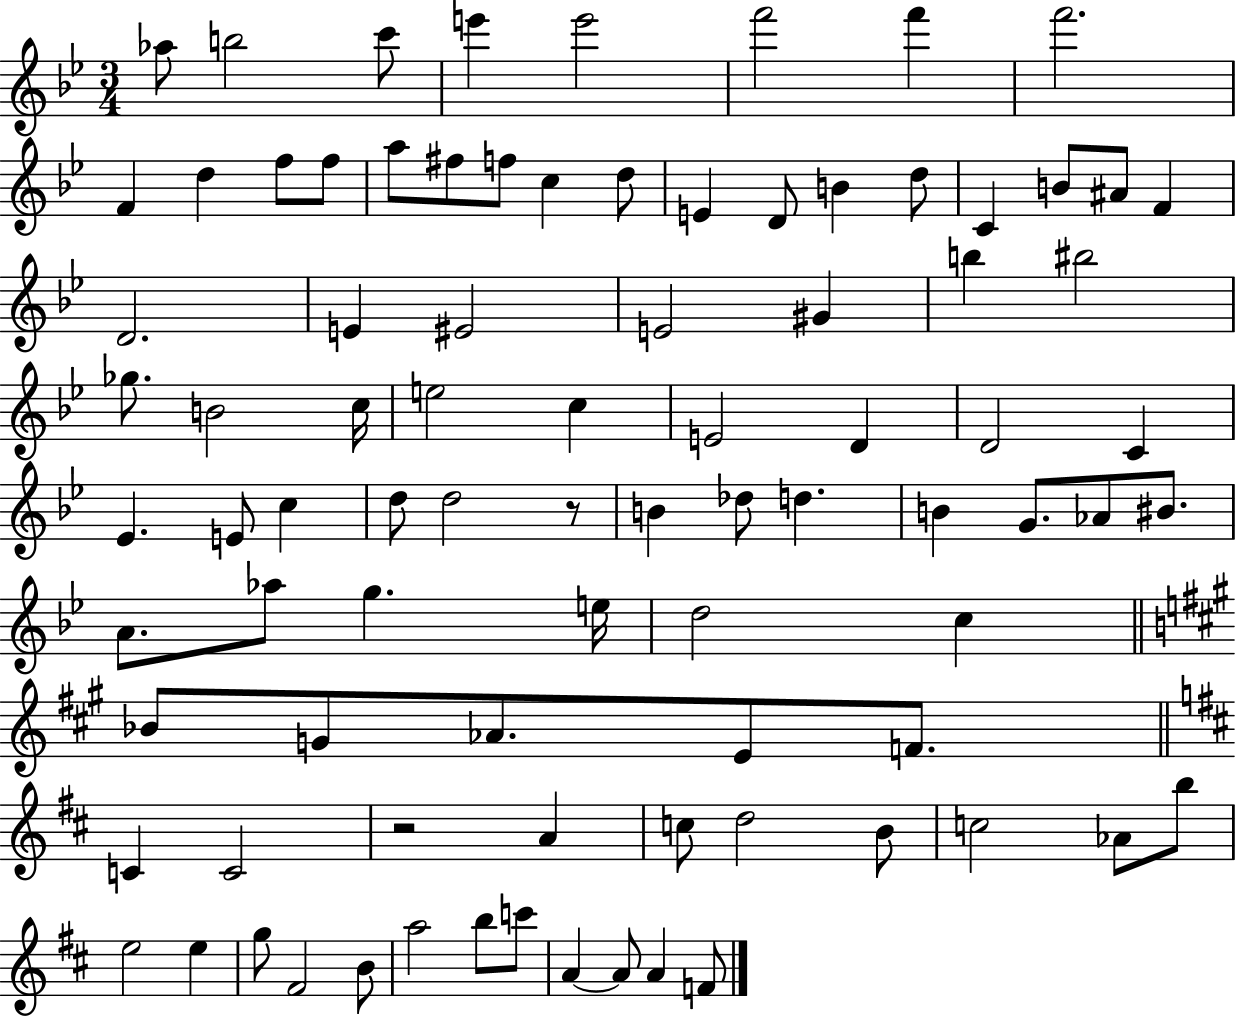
{
  \clef treble
  \numericTimeSignature
  \time 3/4
  \key bes \major
  aes''8 b''2 c'''8 | e'''4 e'''2 | f'''2 f'''4 | f'''2. | \break f'4 d''4 f''8 f''8 | a''8 fis''8 f''8 c''4 d''8 | e'4 d'8 b'4 d''8 | c'4 b'8 ais'8 f'4 | \break d'2. | e'4 eis'2 | e'2 gis'4 | b''4 bis''2 | \break ges''8. b'2 c''16 | e''2 c''4 | e'2 d'4 | d'2 c'4 | \break ees'4. e'8 c''4 | d''8 d''2 r8 | b'4 des''8 d''4. | b'4 g'8. aes'8 bis'8. | \break a'8. aes''8 g''4. e''16 | d''2 c''4 | \bar "||" \break \key a \major bes'8 g'8 aes'8. e'8 f'8. | \bar "||" \break \key d \major c'4 c'2 | r2 a'4 | c''8 d''2 b'8 | c''2 aes'8 b''8 | \break e''2 e''4 | g''8 fis'2 b'8 | a''2 b''8 c'''8 | a'4~ a'8 a'4 f'8 | \break \bar "|."
}